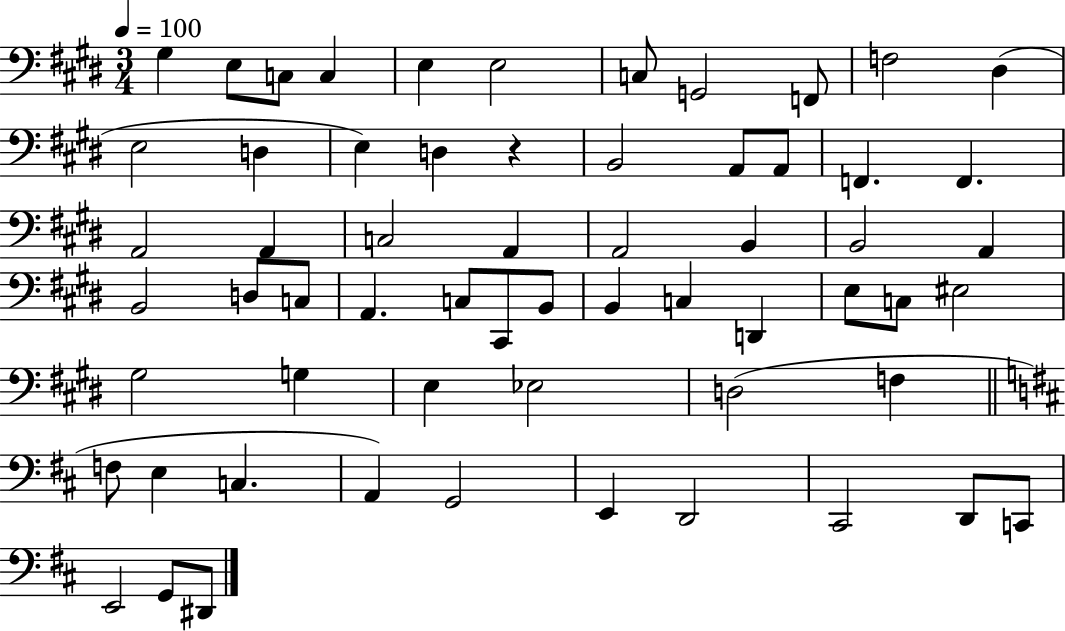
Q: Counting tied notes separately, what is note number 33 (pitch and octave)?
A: C3